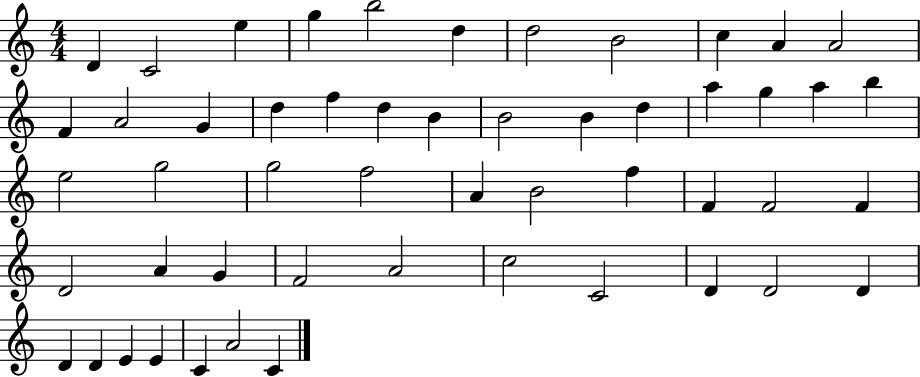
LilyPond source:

{
  \clef treble
  \numericTimeSignature
  \time 4/4
  \key c \major
  d'4 c'2 e''4 | g''4 b''2 d''4 | d''2 b'2 | c''4 a'4 a'2 | \break f'4 a'2 g'4 | d''4 f''4 d''4 b'4 | b'2 b'4 d''4 | a''4 g''4 a''4 b''4 | \break e''2 g''2 | g''2 f''2 | a'4 b'2 f''4 | f'4 f'2 f'4 | \break d'2 a'4 g'4 | f'2 a'2 | c''2 c'2 | d'4 d'2 d'4 | \break d'4 d'4 e'4 e'4 | c'4 a'2 c'4 | \bar "|."
}